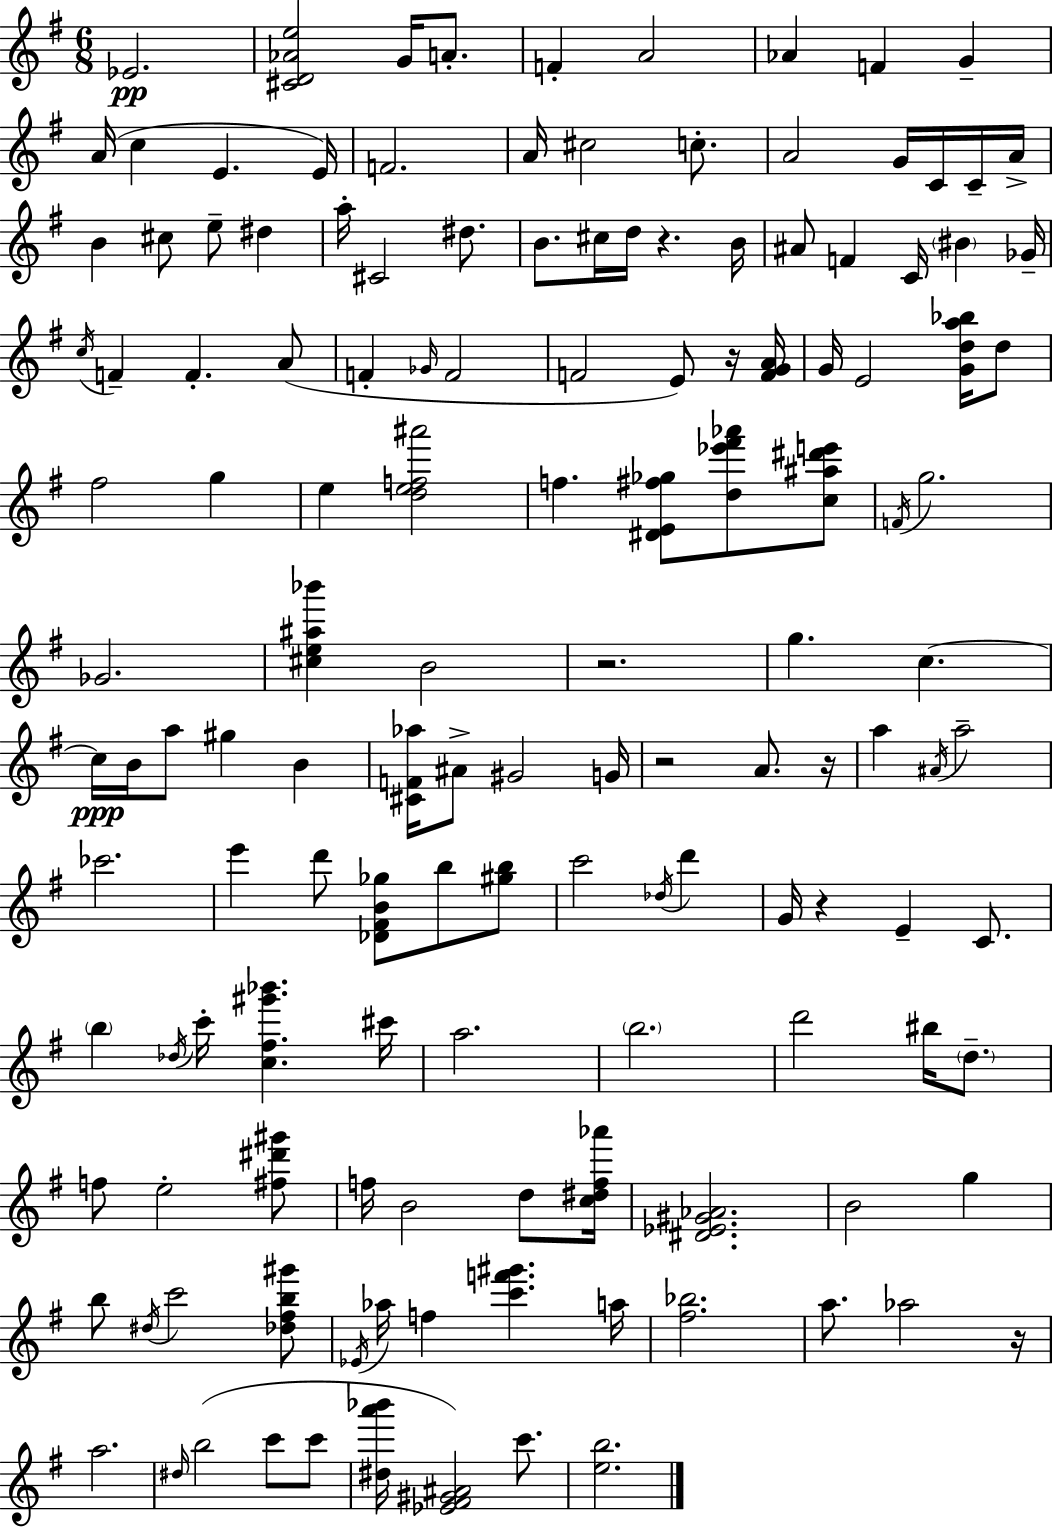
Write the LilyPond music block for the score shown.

{
  \clef treble
  \numericTimeSignature
  \time 6/8
  \key g \major
  ees'2.\pp | <cis' d' aes' e''>2 g'16 a'8.-. | f'4-. a'2 | aes'4 f'4 g'4-- | \break a'16( c''4 e'4. e'16) | f'2. | a'16 cis''2 c''8.-. | a'2 g'16 c'16 c'16-- a'16-> | \break b'4 cis''8 e''8-- dis''4 | a''16-. cis'2 dis''8. | b'8. cis''16 d''16 r4. b'16 | ais'8 f'4 c'16 \parenthesize bis'4 ges'16-- | \break \acciaccatura { c''16 } f'4-- f'4.-. a'8( | f'4-. \grace { ges'16 } f'2 | f'2 e'8) r16 <f' g' a'>16 | g'16 e'2 <g' d'' a'' bes''>16 d''8 | \break fis''2 g''4 | e''4 <d'' e'' f'' ais'''>2 | f''4. <dis' e' fis'' ges''>8 <d'' ees''' fis''' aes'''>8 <c'' ais'' dis''' e'''>8 | \acciaccatura { f'16 } g''2. | \break ges'2. | <cis'' e'' ais'' bes'''>4 b'2 | r2. | g''4. c''4.~ | \break c''16\ppp b'16 a''8 gis''4 b'4 | <cis' f' aes''>16 ais'8-> gis'2 g'16 | r2 a'8. r16 | a''4 \acciaccatura { ais'16 } a''2-- | \break ces'''2. | e'''4 d'''8 <des' fis' b' ges''>8 b''8 <gis'' b''>8 | c'''2 \acciaccatura { des''16 } d'''4 | g'16 r4 e'4-- c'8. | \break \parenthesize b''4 \acciaccatura { des''16 } c'''16-. <c'' fis'' gis''' bes'''>4. cis'''16 | a''2. | \parenthesize b''2. | d'''2 bis''16 \parenthesize d''8.-- | \break f''8 e''2-. <fis'' dis''' gis'''>8 | f''16 b'2 d''8 <c'' dis'' f'' aes'''>16 | <dis' ees' gis' aes'>2. | b'2 g''4 | \break b''8 \acciaccatura { dis''16 } c'''2 <des'' fis'' b'' gis'''>8 | \acciaccatura { ees'16 } aes''16 f''4 <c''' f''' gis'''>4. a''16 | <fis'' bes''>2. | a''8. aes''2 r16 | \break a''2. | \grace { dis''16 }( b''2 c'''8 c'''8 | <dis'' a''' bes'''>16 <ees' fis' gis' ais'>2) c'''8. | <e'' b''>2. | \break \bar "|."
}